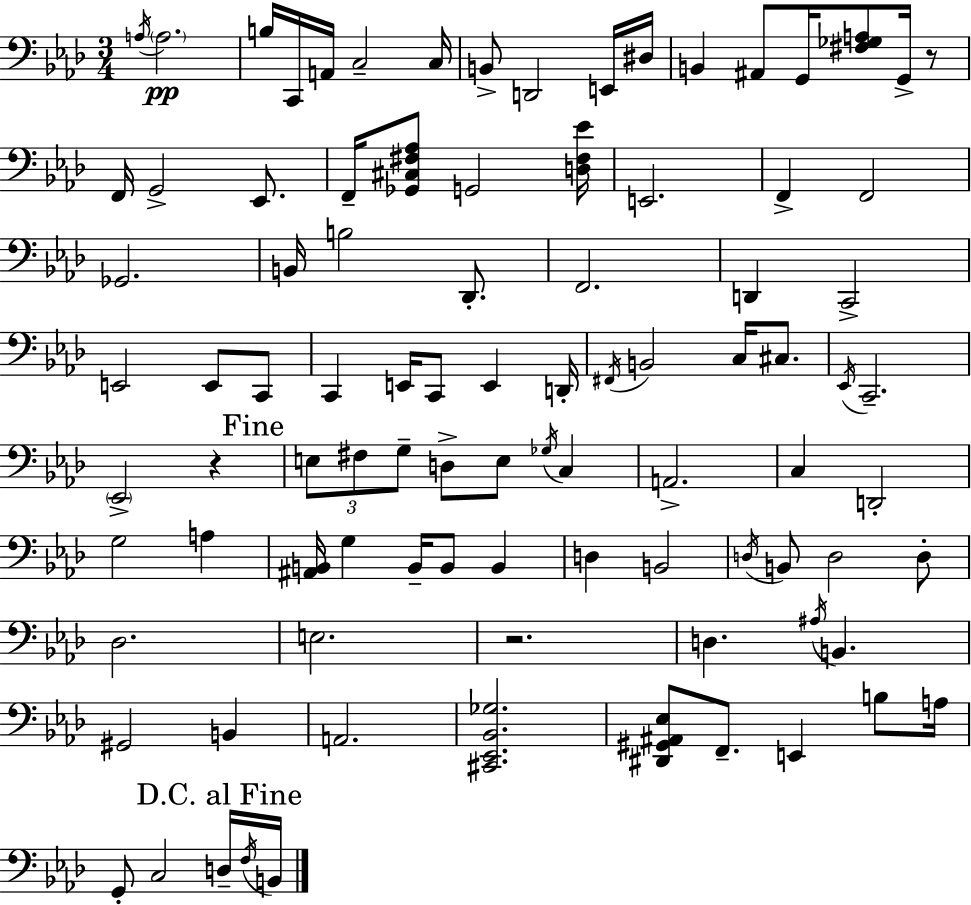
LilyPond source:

{
  \clef bass
  \numericTimeSignature
  \time 3/4
  \key aes \major
  \acciaccatura { a16 }\pp \parenthesize a2. | b16 c,16 a,16 c2-- c16 | b,8-> d,2 e,16 dis16 | b,4 ais,8 g,16 <fis ges a>8 g,16-> r8 | \break f,16 g,2-> ees,8. | f,16-- <ges, cis fis aes>8 g,2 <d fis ees'>16 | e,2. | f,4-> f,2 | \break ges,2. | b,16 b2 des,8.-. | f,2. | d,4 c,2-> | \break e,2 e,8 c,8 | c,4 e,16 c,8 e,4 d,16-. | \acciaccatura { fis,16 } b,2 c16 cis8. | \acciaccatura { ees,16 } c,2.-- | \break \parenthesize ees,2-> r4 | \once \override Score.RehearsalMark.break-visibility = #begin-of-line-invisible \once \override Score.RehearsalMark.self-alignment-X = #RIGHT \mark "Fine" \tuplet 3/2 { e8 fis8 g8-- } d8-> e8 \acciaccatura { ges16 } c4 | a,2.-> | c4 d,2-. | \break g2 a4 | <ais, b,>16 g4 b,16-- b,8 b,4 | d4 b,2 | \acciaccatura { d16 } b,8 d2 d8-. | \break des2. | e2. | r2. | d4. \acciaccatura { ais16 } b,4. | \break gis,2 b,4 | a,2. | <cis, ees, bes, ges>2. | <dis, gis, ais, ees>8 f,8.-- e,4 b8 a16 | \break g,8-. c2 d16-- \acciaccatura { f16 } b,16 | \once \override Score.RehearsalMark.break-visibility = #begin-of-line-invisible \once \override Score.RehearsalMark.self-alignment-X = #RIGHT \mark "D.C. al Fine" \bar "|."
}